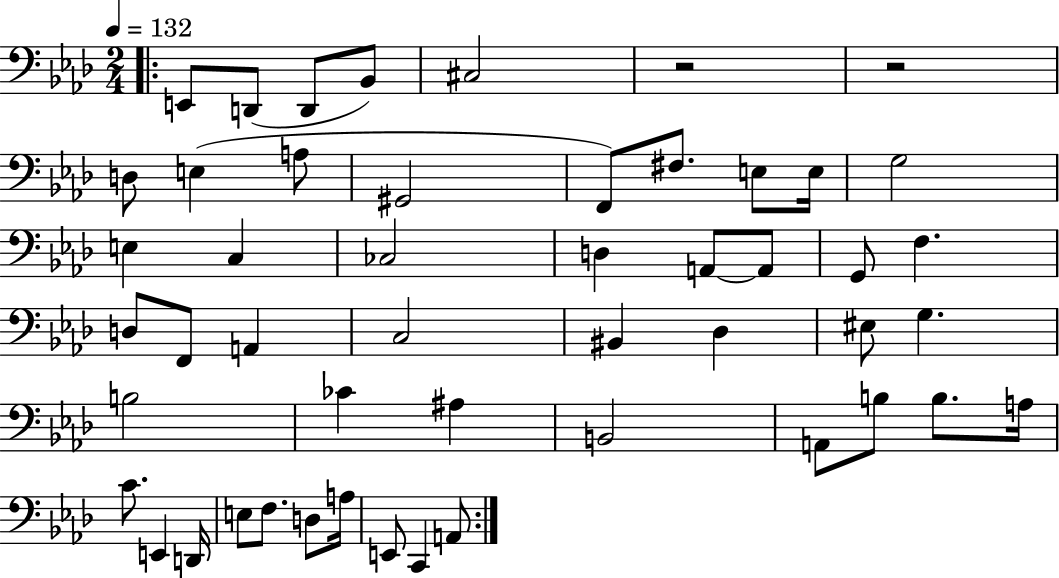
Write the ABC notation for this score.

X:1
T:
M:2/4
L:1/8
Q:1/4=132
K:Ab clef=bass
|: =E,, (=D,, =D,, B,,) | ^C,4 | z4 | z4 |
=D, (=E,2 =A, | ^G,,4 | F,,) ^F,3/2 =E, =E,/2 | G,4 |
=E,2 C,2 | _C,4 | =D,2 =A,,- =A,, | G,, F,3 |
=D, F,, =A,,2 | C,4 | ^B,,2 D,2 | ^E, G,3 |
=B,4 | _C2 ^A,2 | =B,,4 | =A,, =B, =B,3/2 =A,/2 |
C3/2 =E,,2 =D,,/2 | =E, F,3/2 =D, =A,/2 | =E,, C,,2 =A,, :|